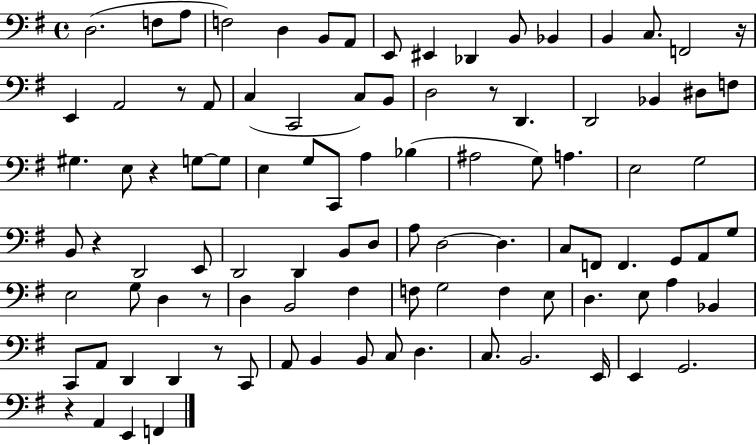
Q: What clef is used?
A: bass